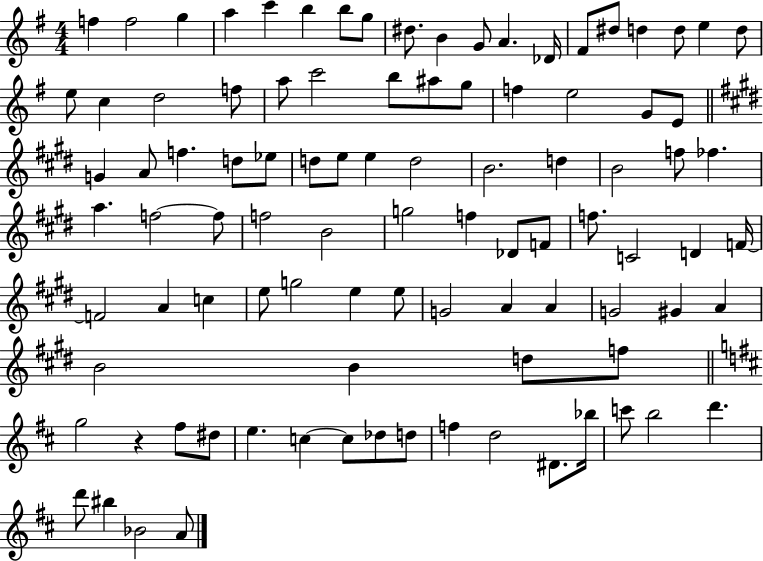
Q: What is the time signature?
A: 4/4